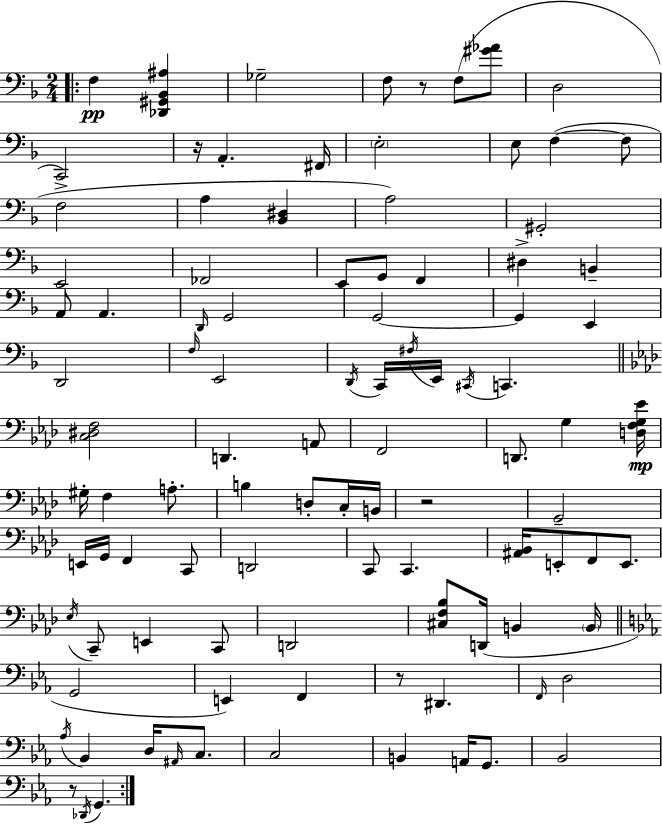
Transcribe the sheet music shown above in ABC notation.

X:1
T:
M:2/4
L:1/8
K:F clef=bass
|: !pp!F,2 [_D,,^G,,B,,^A,]2 | !tenuto!_G,4 | F, z (F, [^G_A] | D,4 |
C,,4) | z/2 .A,,3 ^F,,/2 | .E,4 | E, (F,2- F, |
!accent!F,4 | A,2 [B,,^D,]2 | A,4) | .^G,,4 |
E,,4 | _F,,4 | E,, G,, F,,2 | !accent!^D,2 !tenuto!=B,,2 |
A,, A,,3 | {D,,/2} G,,4 | G,,4- | G,,2 E,,2 |
D,,4 | {F,/2} E,,4 | {/D,,/2} C,,/2 {/^F,/2} E,,/2 {/^C,,/2} =C,,3 ||
K:Fm clef=bass
[C,^D,F,]4 | =D,,3 =A,, | F,,4 | =D,,3/2 G,2 !mp![=D,F,G,E]/2 |
.^G,/2 F,2 .=A,3/2 | =B,2 .=D, .C,/2 =B,,/2 | z4 | !tenuto!G,,4 |
=E,,/2 G,,/2 F,,2 C,, | =D,,4 | C,, C,,3 | [^A,,B,,]/2 .=E,, F,, =E,,3/2 |
{/E,/2} !tenuto!C,, =E,,2 C,, | =D,,4 | [^C,F,B,] (=D,,/2 =B,,2 =B,,/2 ||
K:Cm clef=bass
G,,4 | =E,,2) F,,2 | z ^D,,3 | {F,,/2} D,4 |
{/A,/2} B,,2 D,/2 {^A,,/2} C,3/2 | C,4 | =B,,2 =A,,/2 G,,3/2 | B,,4 |
z {/_D,,/2} G,,3 :|